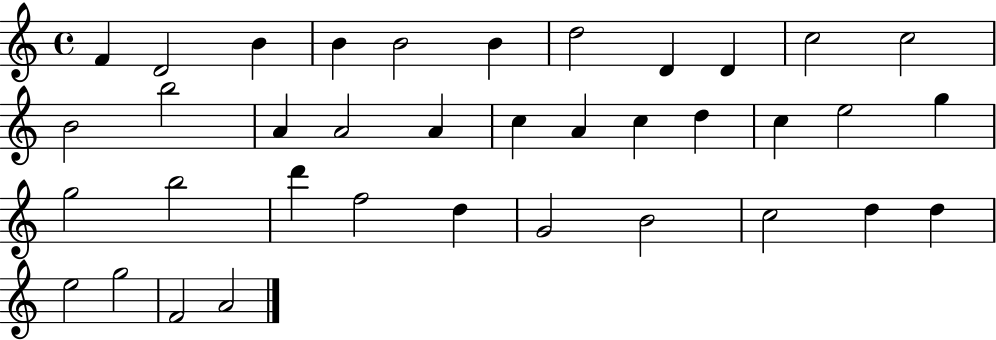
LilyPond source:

{
  \clef treble
  \time 4/4
  \defaultTimeSignature
  \key c \major
  f'4 d'2 b'4 | b'4 b'2 b'4 | d''2 d'4 d'4 | c''2 c''2 | \break b'2 b''2 | a'4 a'2 a'4 | c''4 a'4 c''4 d''4 | c''4 e''2 g''4 | \break g''2 b''2 | d'''4 f''2 d''4 | g'2 b'2 | c''2 d''4 d''4 | \break e''2 g''2 | f'2 a'2 | \bar "|."
}